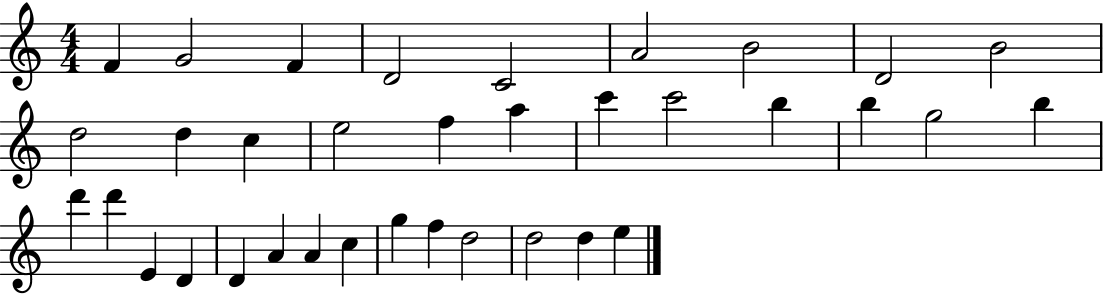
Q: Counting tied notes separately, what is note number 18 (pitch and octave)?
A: B5